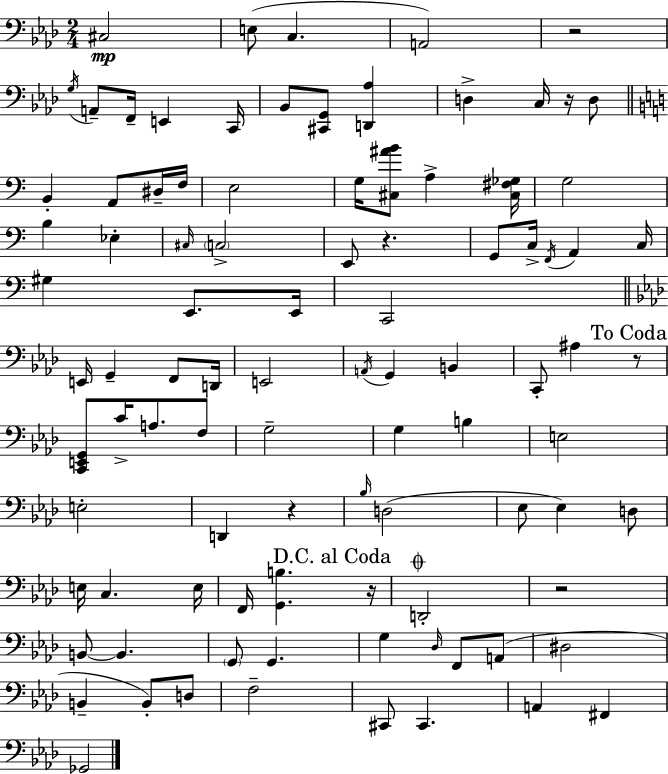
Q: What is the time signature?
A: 2/4